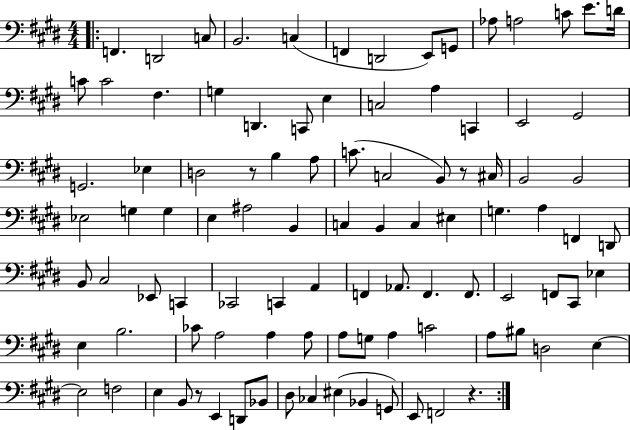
{
  \clef bass
  \numericTimeSignature
  \time 4/4
  \key e \major
  \repeat volta 2 { \bar ".|:" f,4. d,2 c8 | b,2. c4( | f,4 d,2 e,8) g,8 | aes8 a2 c'8 e'8. d'16 | \break c'8 c'2 fis4. | g4 d,4. c,8 e4 | c2 a4 c,4 | e,2 gis,2 | \break g,2. ees4 | d2 r8 b4 a8 | c'8.( c2 b,8) r8 cis16 | b,2 b,2 | \break ees2 g4 g4 | e4 ais2 b,4 | c4 b,4 c4 eis4 | g4. a4 f,4 d,8 | \break b,8 cis2 ees,8 c,4 | ces,2 c,4 a,4 | f,4 aes,8. f,4. f,8. | e,2 f,8 cis,8 ees4 | \break e4 b2. | ces'8 a2 a4 a8 | a8 g8 a4 c'2 | a8 bis8 d2 e4~ | \break e2 f2 | e4 b,8 r8 e,4 d,8 bes,8 | dis8 ces4 eis4( bes,4 g,8) | e,8 f,2 r4. | \break }
}